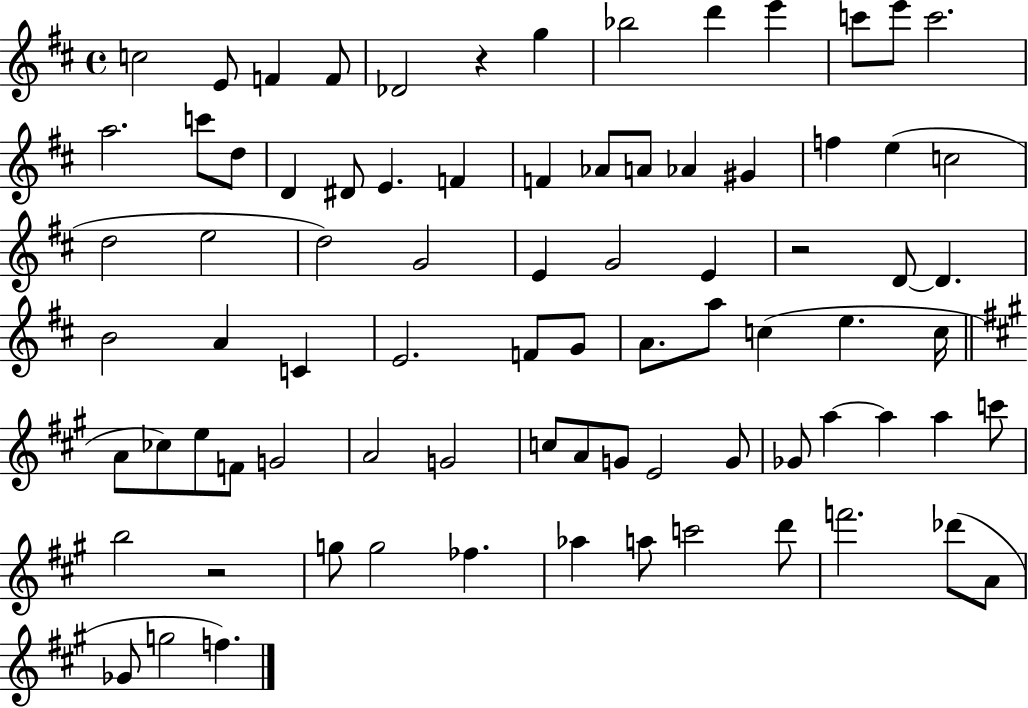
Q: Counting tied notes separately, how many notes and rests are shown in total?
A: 81